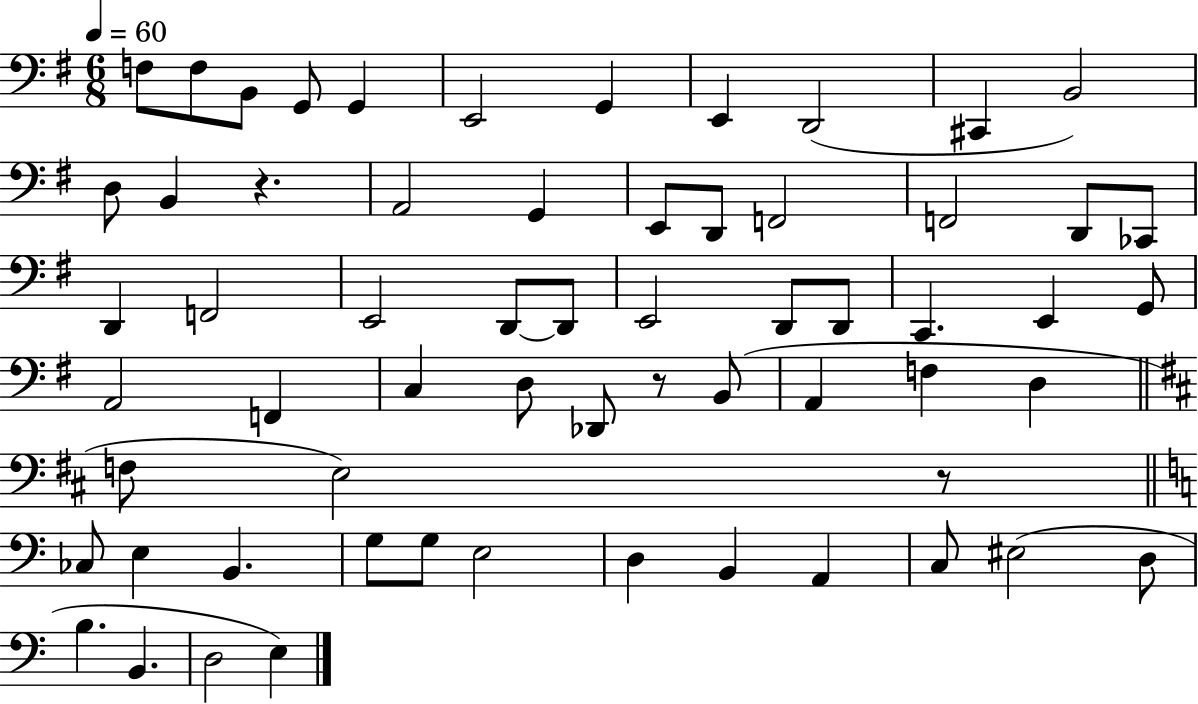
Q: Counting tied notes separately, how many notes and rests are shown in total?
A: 62